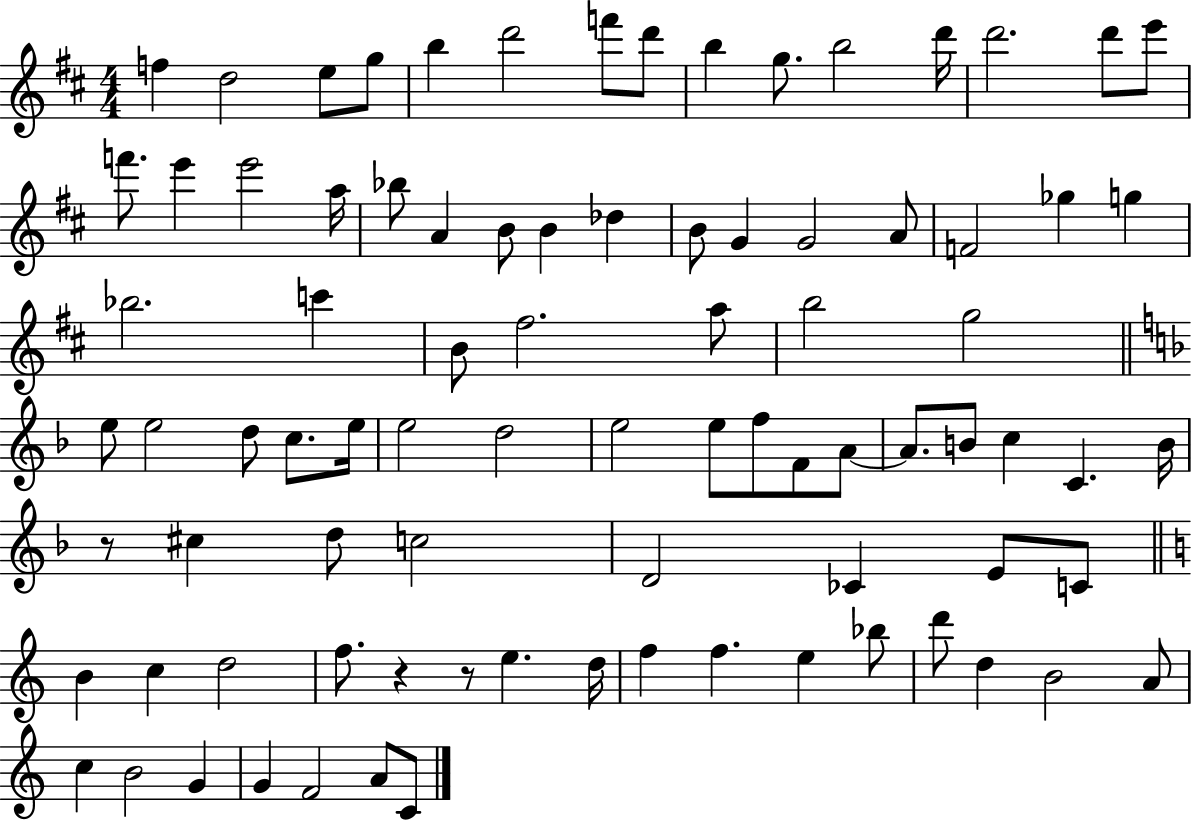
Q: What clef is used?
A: treble